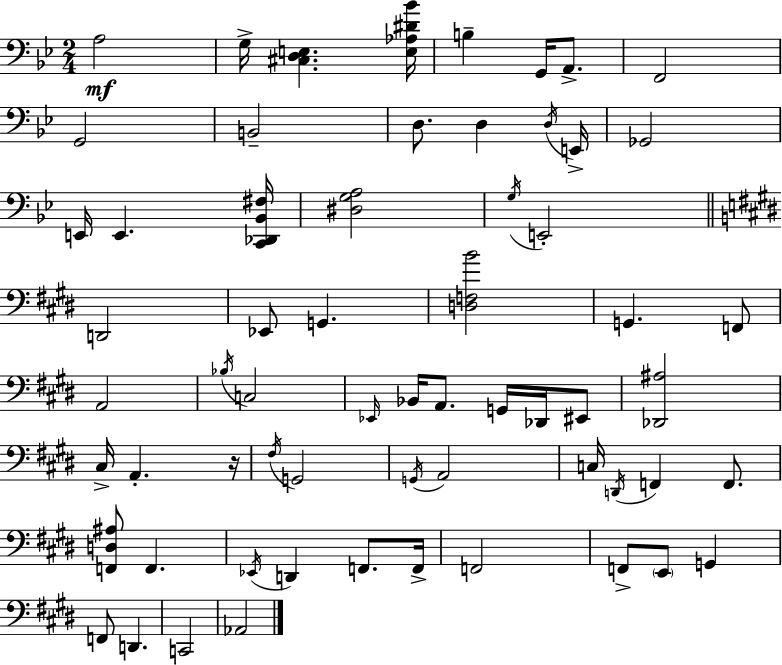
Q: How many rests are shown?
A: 1